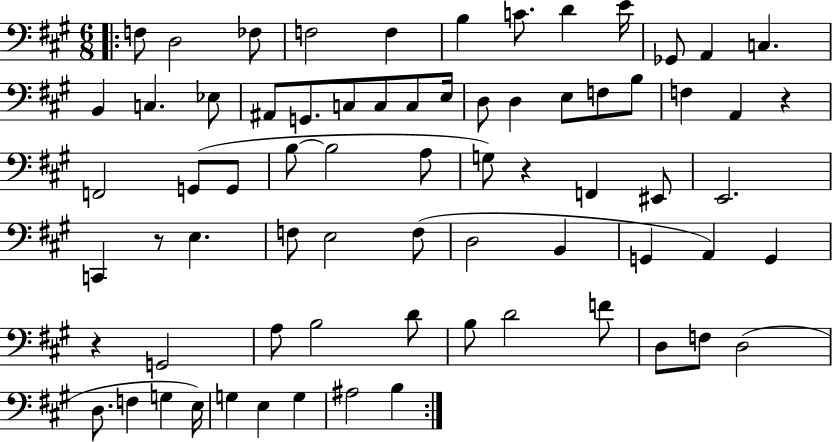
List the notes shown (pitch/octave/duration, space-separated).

F3/e D3/h Fb3/e F3/h F3/q B3/q C4/e. D4/q E4/s Gb2/e A2/q C3/q. B2/q C3/q. Eb3/e A#2/e G2/e. C3/e C3/e C3/e E3/s D3/e D3/q E3/e F3/e B3/e F3/q A2/q R/q F2/h G2/e G2/e B3/e B3/h A3/e G3/e R/q F2/q E#2/e E2/h. C2/q R/e E3/q. F3/e E3/h F3/e D3/h B2/q G2/q A2/q G2/q R/q G2/h A3/e B3/h D4/e B3/e D4/h F4/e D3/e F3/e D3/h D3/e. F3/q G3/q E3/s G3/q E3/q G3/q A#3/h B3/q